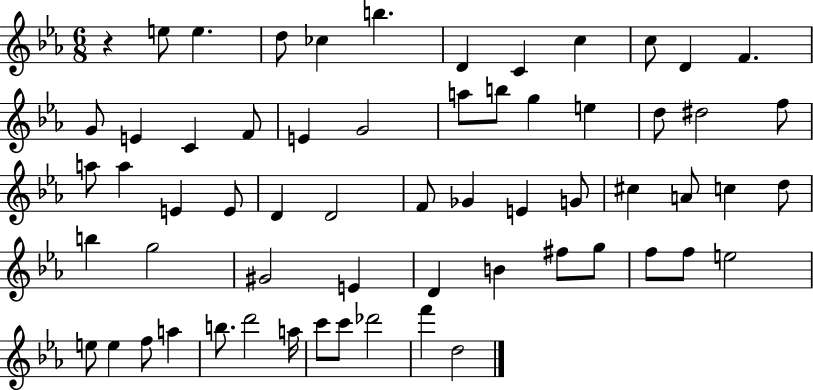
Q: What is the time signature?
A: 6/8